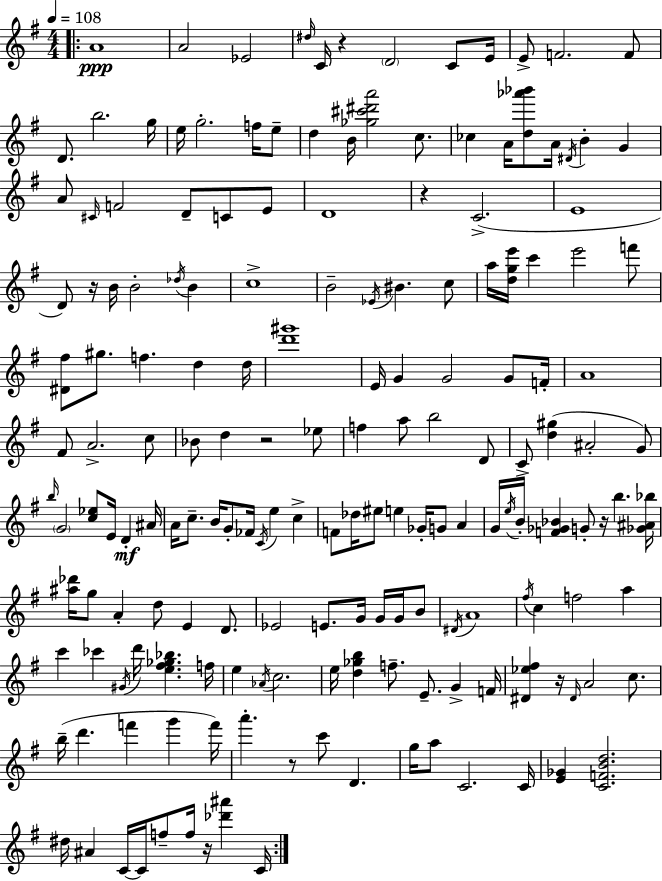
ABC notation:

X:1
T:
M:4/4
L:1/8
Q:1/4=108
K:G
|: !ppp!A8 | A4 _E4 | {^d/2} C/2 z2 =D4 C E/2 | !accent!E =F6 =F |
D3/2 b6 g/2 | e/2 .g6 =f/2 !tenuto!e | d2 B/2 [_g^c'^d'a']4 =c3/2 | _c2 A/2 [d_a'_b'] =A/2 {/^D/2} .=B2 G2 |
A {^C/2} =F4 !tenuto!D =C E | D8 | z2 (!accent!C6 | E8 |
D) z/2 B/2 .B4 {/_d/2} B2 | !accent!c8 | !tenuto!B4 {/_E/2} ^B3 c | a/2 [dge']/2 c'2 e'4 =f' |
[^Df] ^g3/2 =f3 =d2 =d/2 | [d'^g']8 | E/2 G2 G4 G .=F/2 | A8 |
F !accent!A6 c | _B d2 z4 _e | =f2 a b4 D | !accent!C ([d^g]2 .^A4 =G) |
{b/2} G4 [c_e] =E/2 !mf!.D2 ^A/2 | A/2 !tenuto!c3/2 B/2 .G _F/2 {/C/2} e2 !accent!c2 | =F _d/2 ^e =e2 ._G/2 =G A2 | G/2 {/e/2} .B/2 [=F_G_B]2 .=G z/2 =b3 [_G^A_b]/2 |
[^a_d']/2 g .=A2 =d E2 =D3/2 | _E4 =E3/2 G/2 G/2 G/2 B | {/^D/2} A8 | {/f/2} c2 =f4 a2 |
c'2 _c'2 {/^G/2} d'/2 [ef_g_b]3 =f/2 | e2 {/_A/2} c6 | e/2 [d_gb]2 !tenuto!=f3/2 !tenuto!E3/2 !accent!=G2 =F/2 | [^D_ef]2 z/2 {^D/2} A4 c3/2 |
(!tenuto!b/2 d'3 =f'2 g'2 =f'/2) | .a'3 z c' D3 | g/2 a C6 C/2 | [E_G]2 [C=FBd]6 |
^d/2 ^A2 C/2- C/2 !tenuto!=f =f/2 z/2 [_d'^a']2 C/2 :|